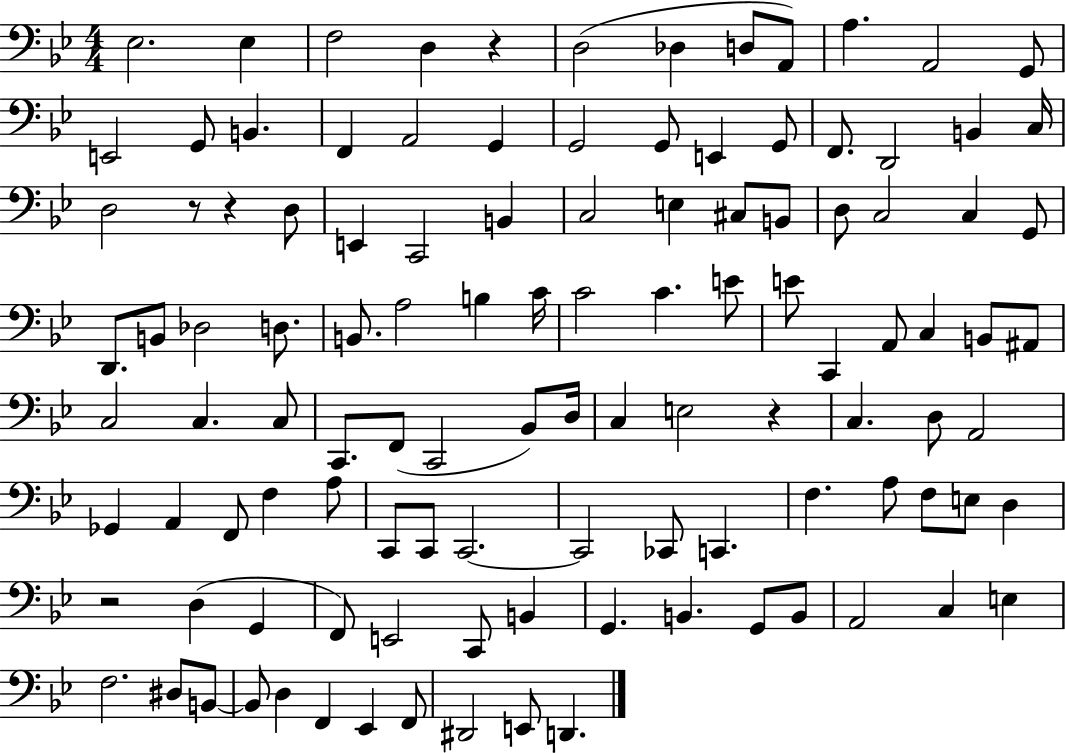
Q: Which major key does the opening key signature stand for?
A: Bb major